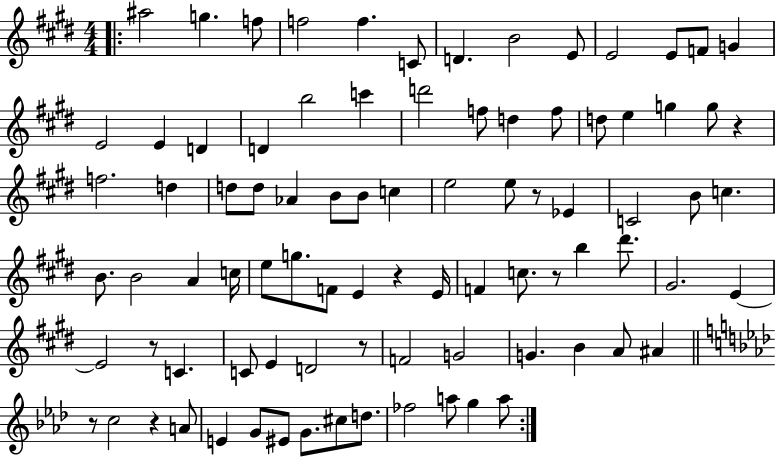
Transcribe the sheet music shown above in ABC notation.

X:1
T:
M:4/4
L:1/8
K:E
|: ^a4 =g3 =f | =f4 =f3 =C | =D3 B4 E | E4 E =F =G2 |
E4 E2 =D2 | =D2 b4 =c'2 | =d'4 =f =d2 =f | =d e2 =g2 =g z2 |
=f6 =d2 | =d =d _A2 B B =c2 | e4 e z _E2 | =C4 B =c3 |
B3/2 B4 A2 =c/2 | e =g3/2 =F E2 z2 E/2 | =F2 =c3/2 z b2 d'3/2 | G6 E2- |
E4 z =C3 | =C E2 =D4 z | =F4 =G4 | =G3 B2 A ^A2 ||
K:Ab
z c4 z2 =A | =E2 G ^E G3/2 ^c =d3/2 | _f4 =a g2 =a :|